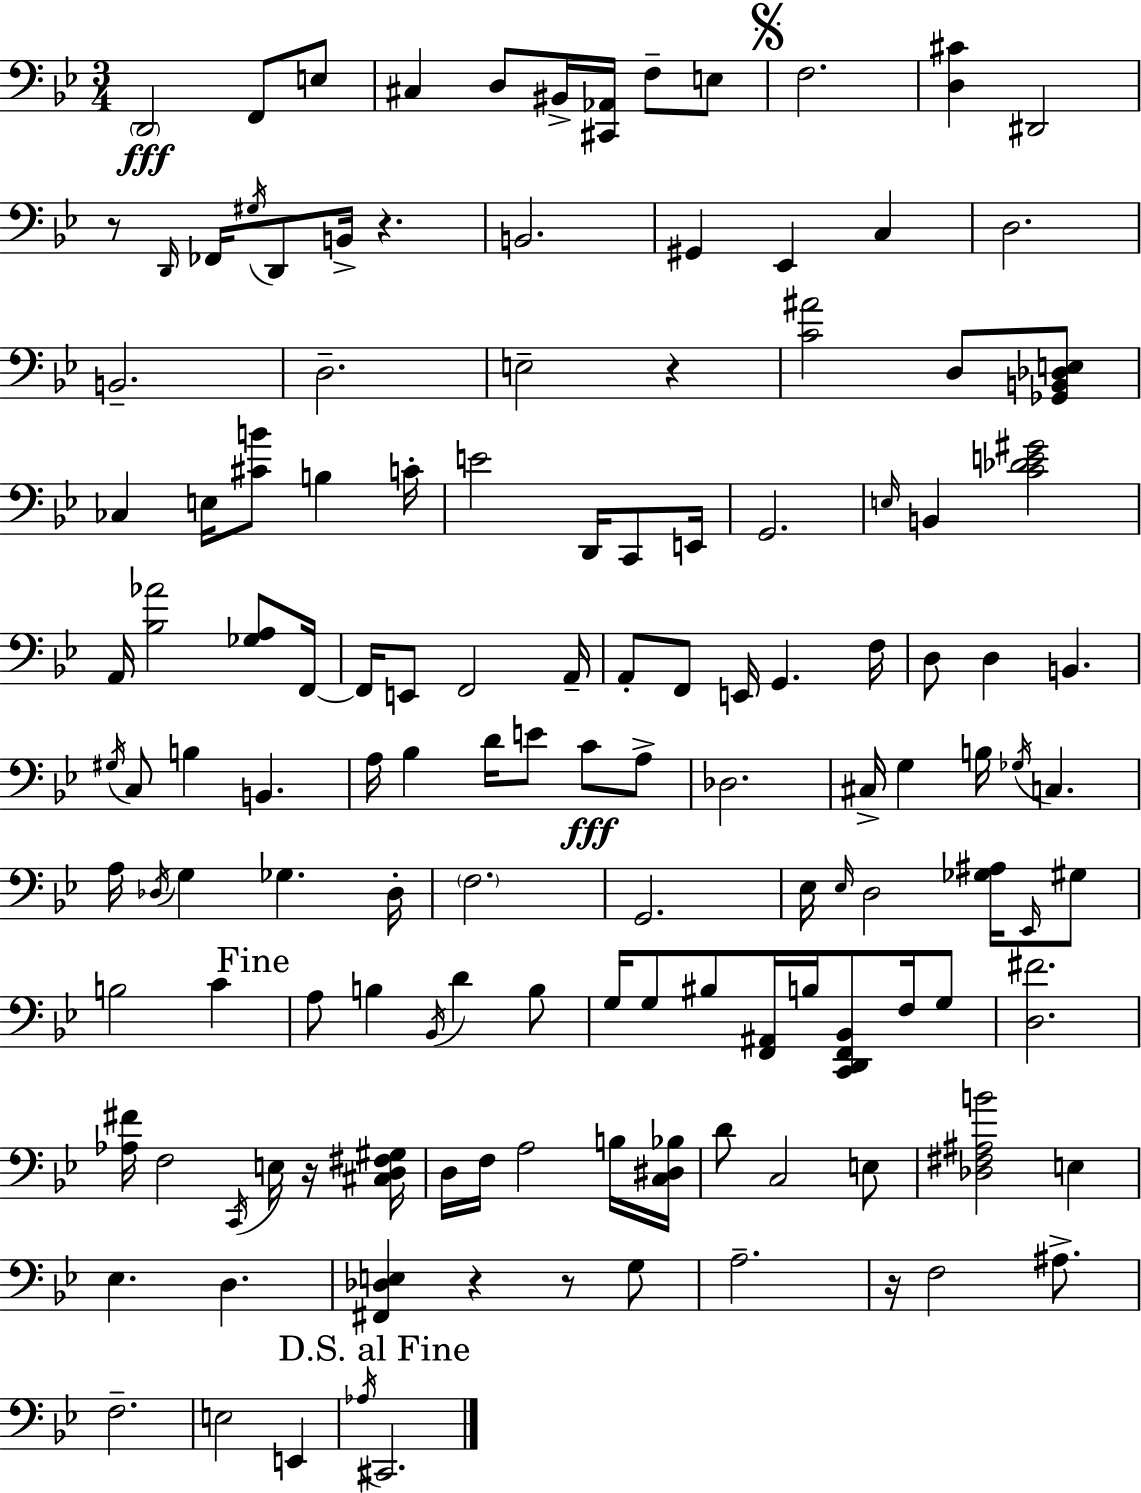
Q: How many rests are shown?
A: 7